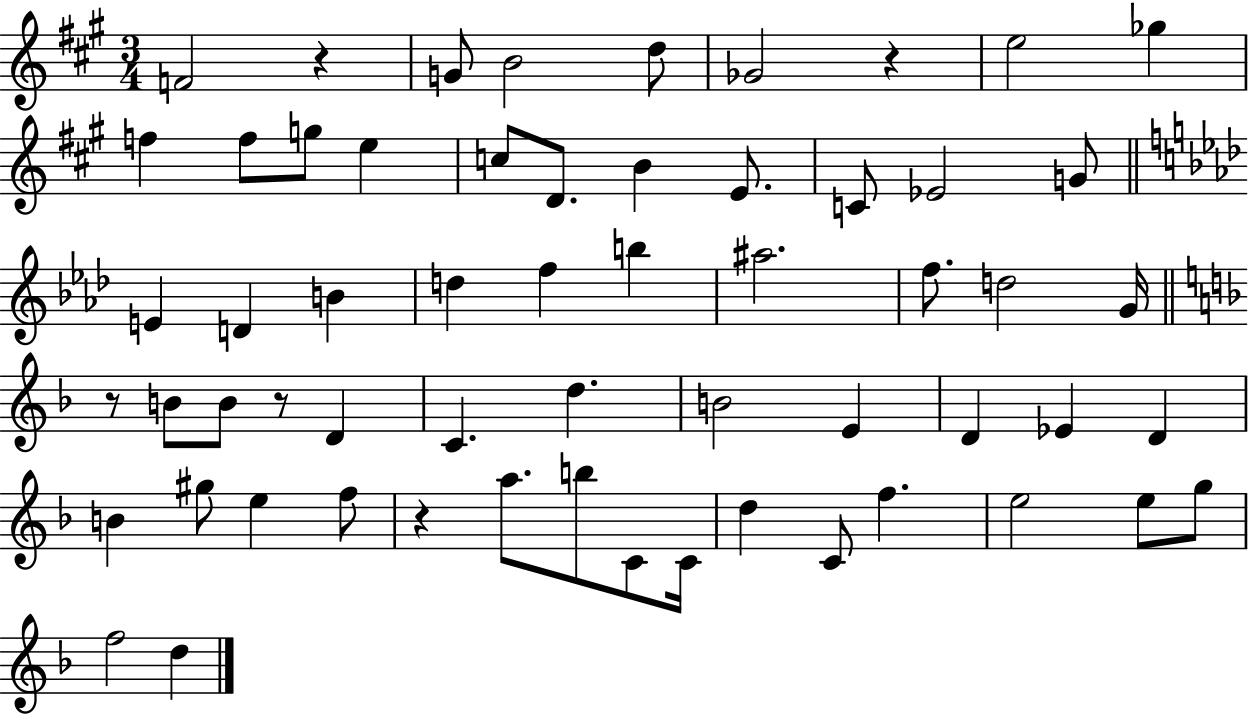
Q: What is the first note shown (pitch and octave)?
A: F4